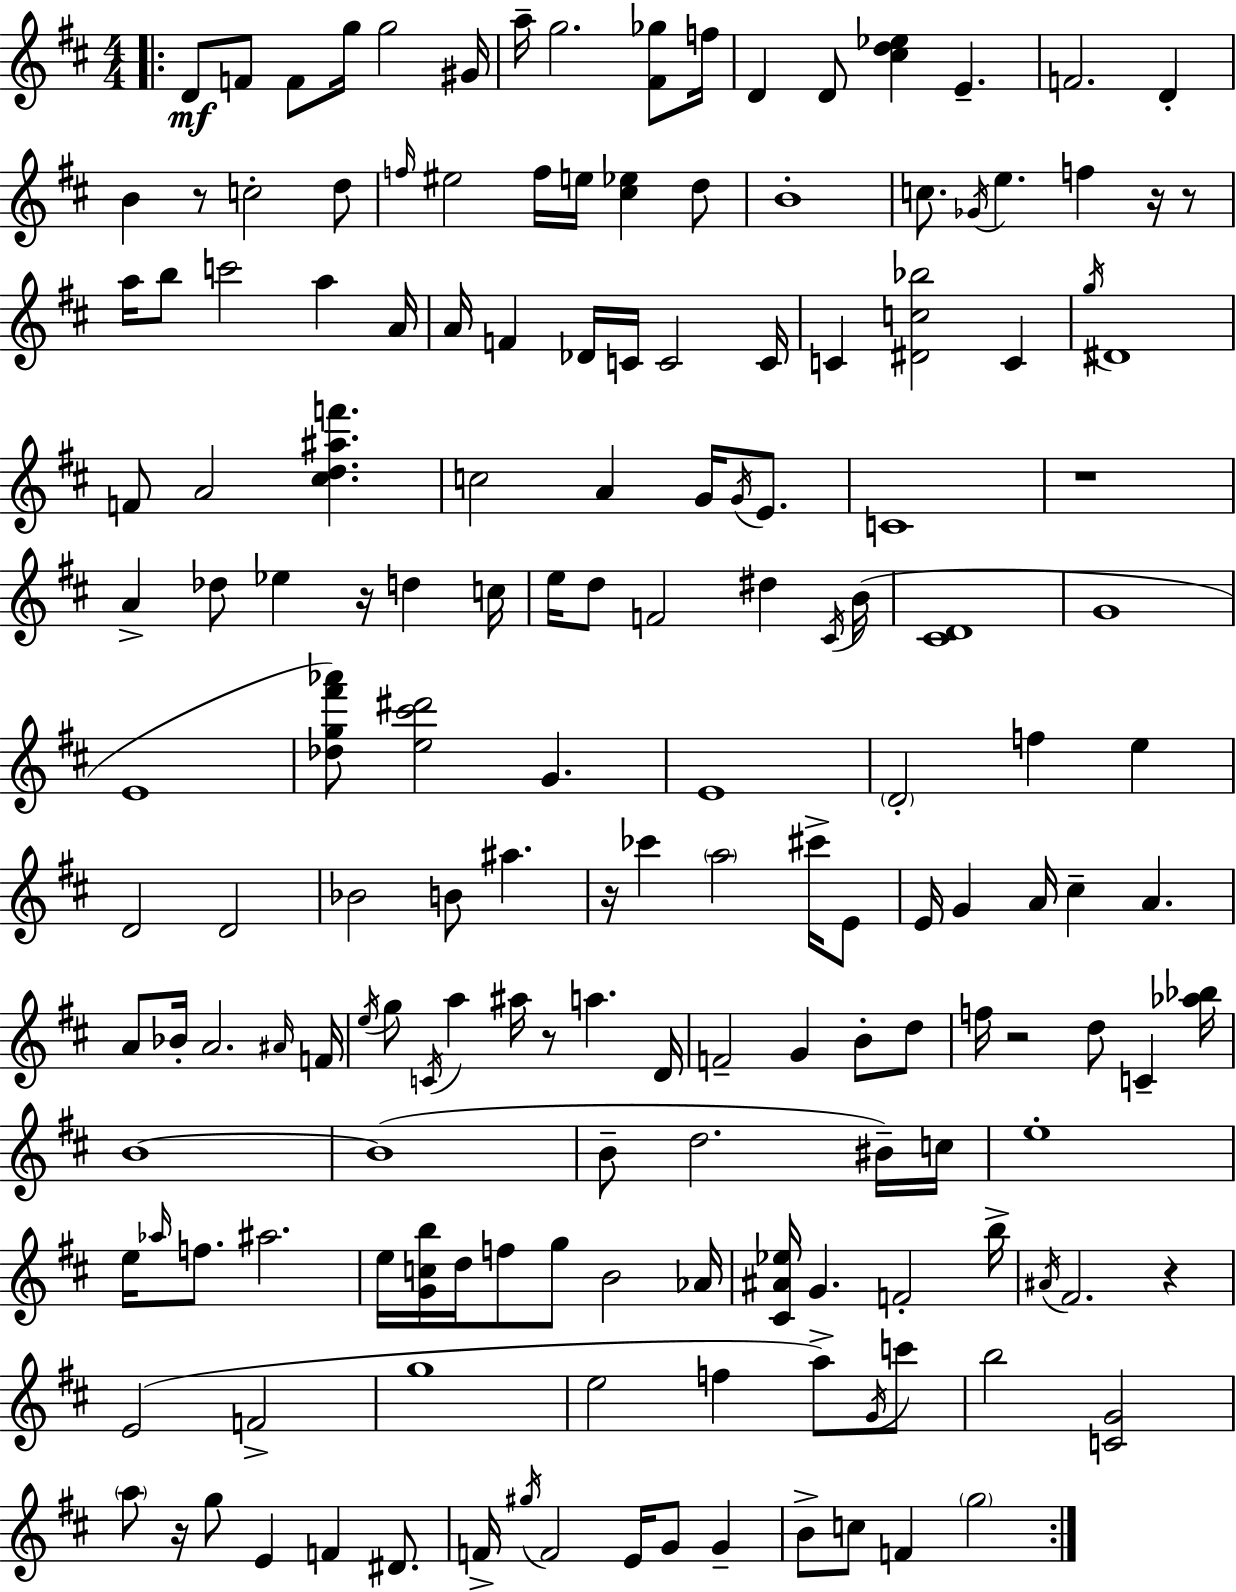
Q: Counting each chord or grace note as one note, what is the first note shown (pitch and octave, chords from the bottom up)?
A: D4